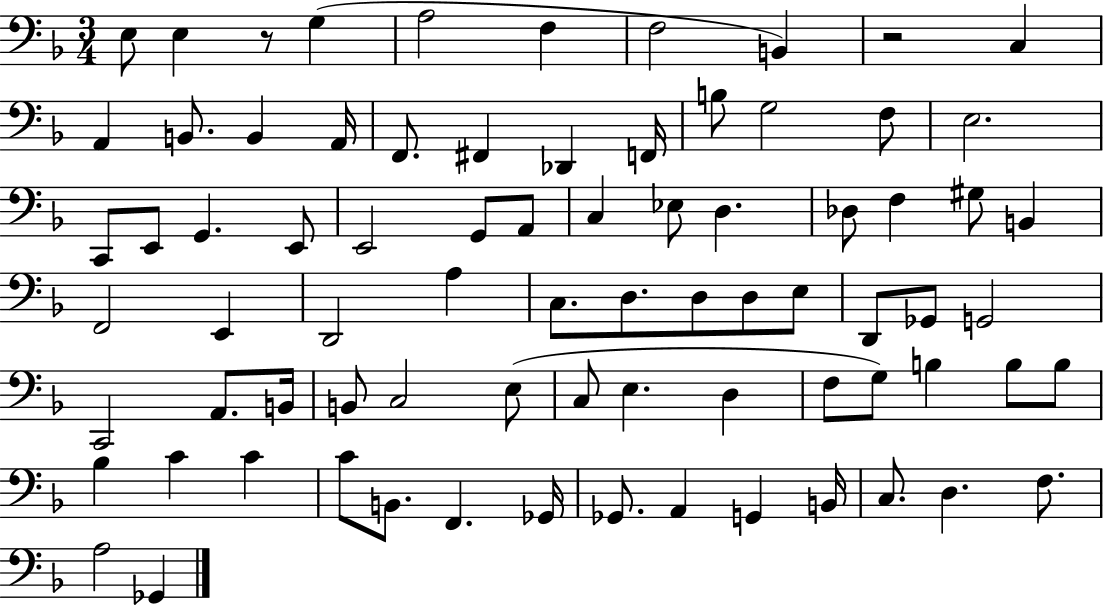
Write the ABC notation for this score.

X:1
T:
M:3/4
L:1/8
K:F clef=bass
E, E,2 z (G,2 | A,4 F,2 | F,4 =B,,2) | z4 C,2 |
A,,2 =B,,3/2 =B,,2 A,,/2 | F,,3/2 ^F,,2 _D,,2 =F,,/2 | =B, G,4 F, | E,6 |
C,, E,, G,,3 E,, | E,,4 G,, A,, | C,2 _E, D,3 | _D, F,2 ^G, =B,,2 |
F,,4 E,,2 | D,,4 A,2 | C,3/2 D,3/2 D, D, E, | D,, _G,, =G,,4 |
C,,4 A,,3/2 =B,,/2 | =B,, C,4 (E, | C, E,3 D,2 | F, G,) =B,2 =B, =B, |
B,2 C2 C2 | C =B,,3/2 F,,3 _G,,/2 | _G,,3/2 A,,2 =G,,2 =B,,/2 | C,3/2 D,3 F,3/2 |
A,4 _G,,2 |]